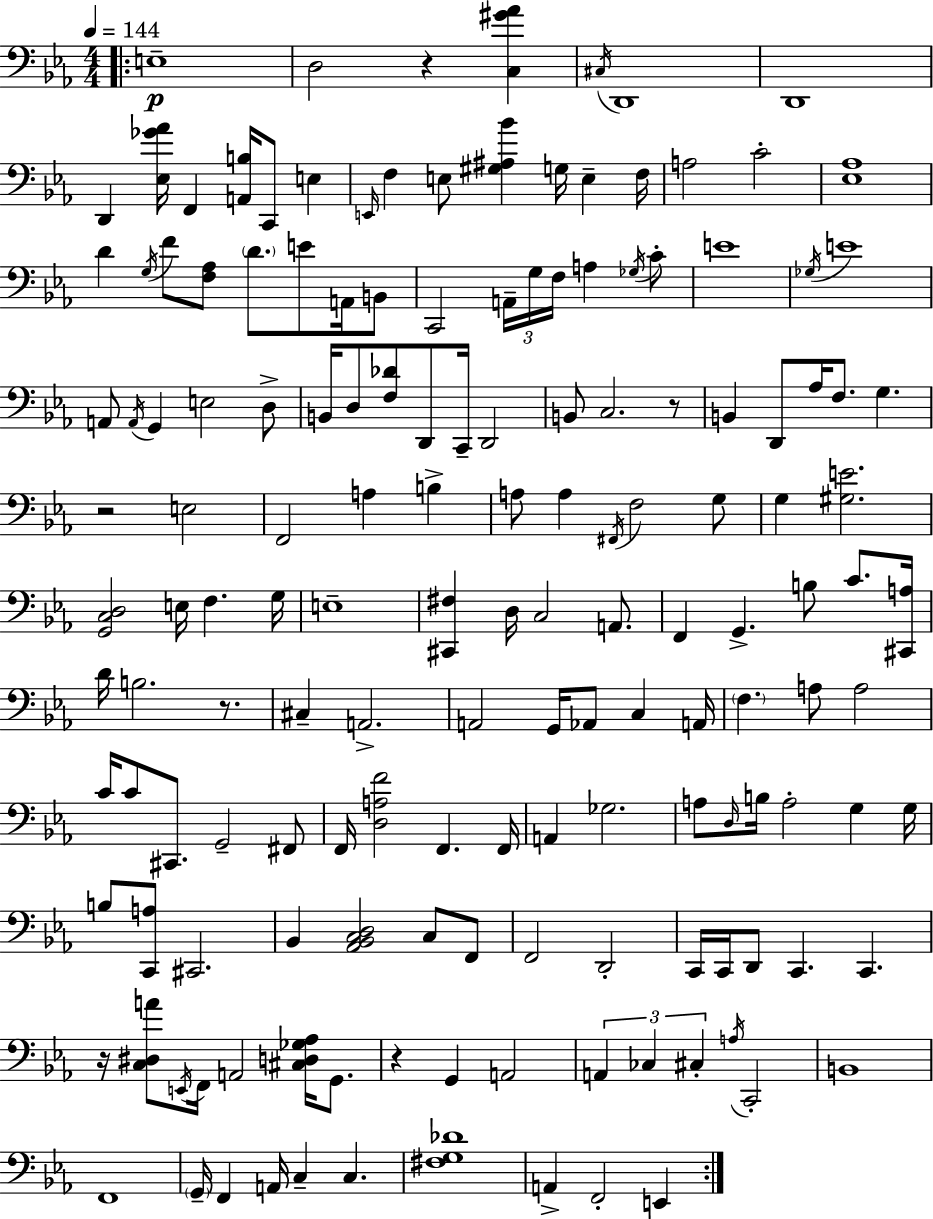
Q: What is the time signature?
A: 4/4